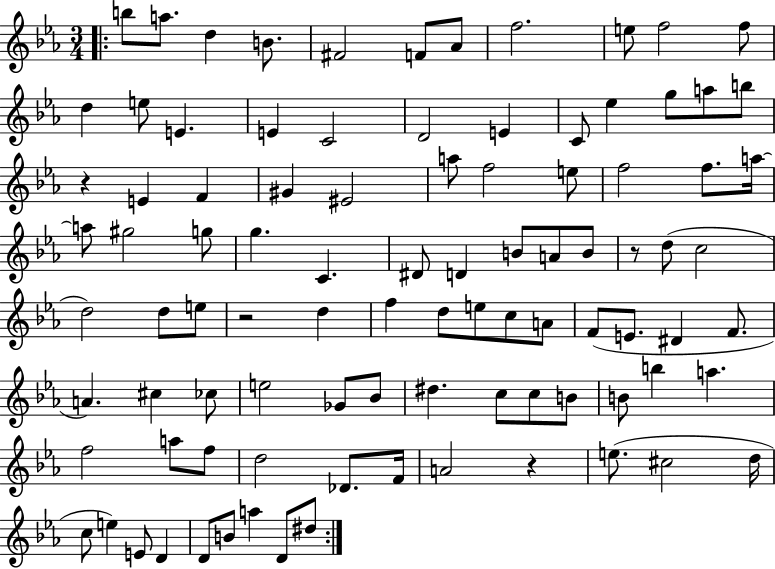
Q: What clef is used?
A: treble